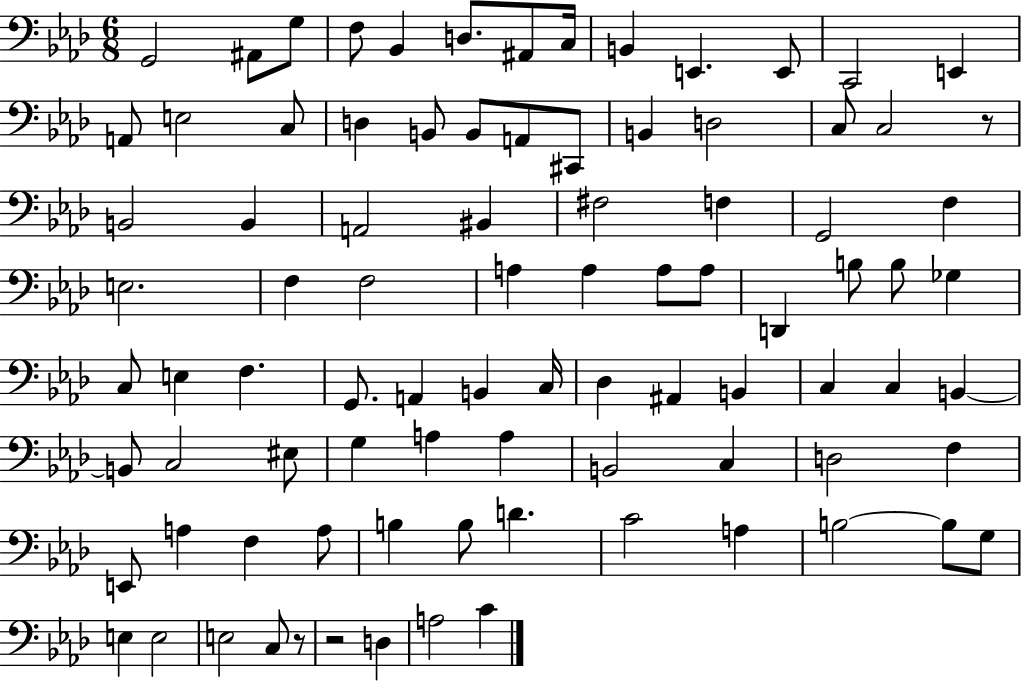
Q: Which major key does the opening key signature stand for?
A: Ab major